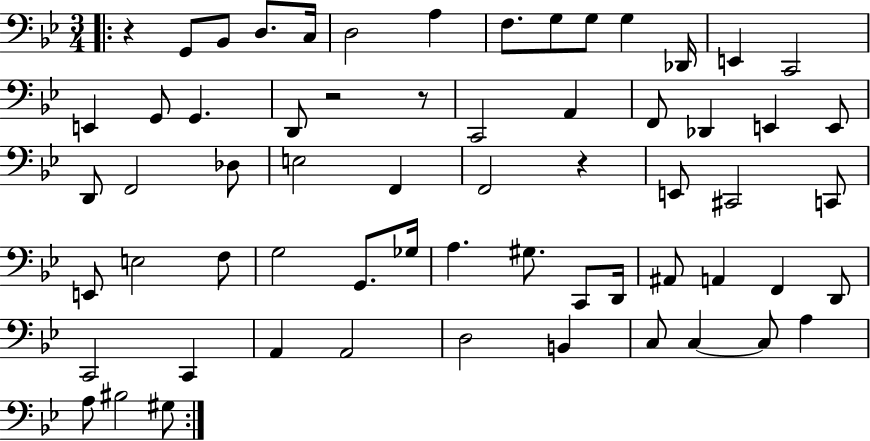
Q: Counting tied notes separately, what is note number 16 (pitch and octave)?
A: G2